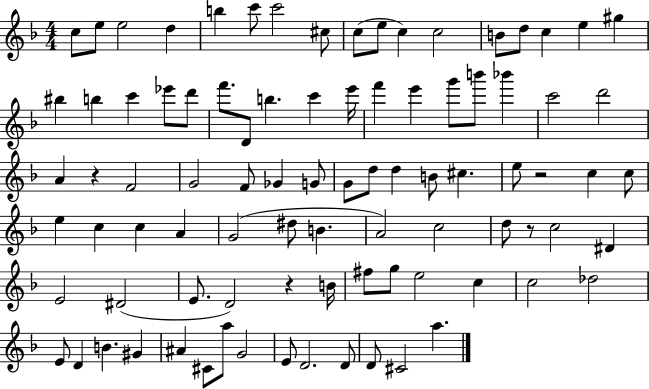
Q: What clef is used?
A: treble